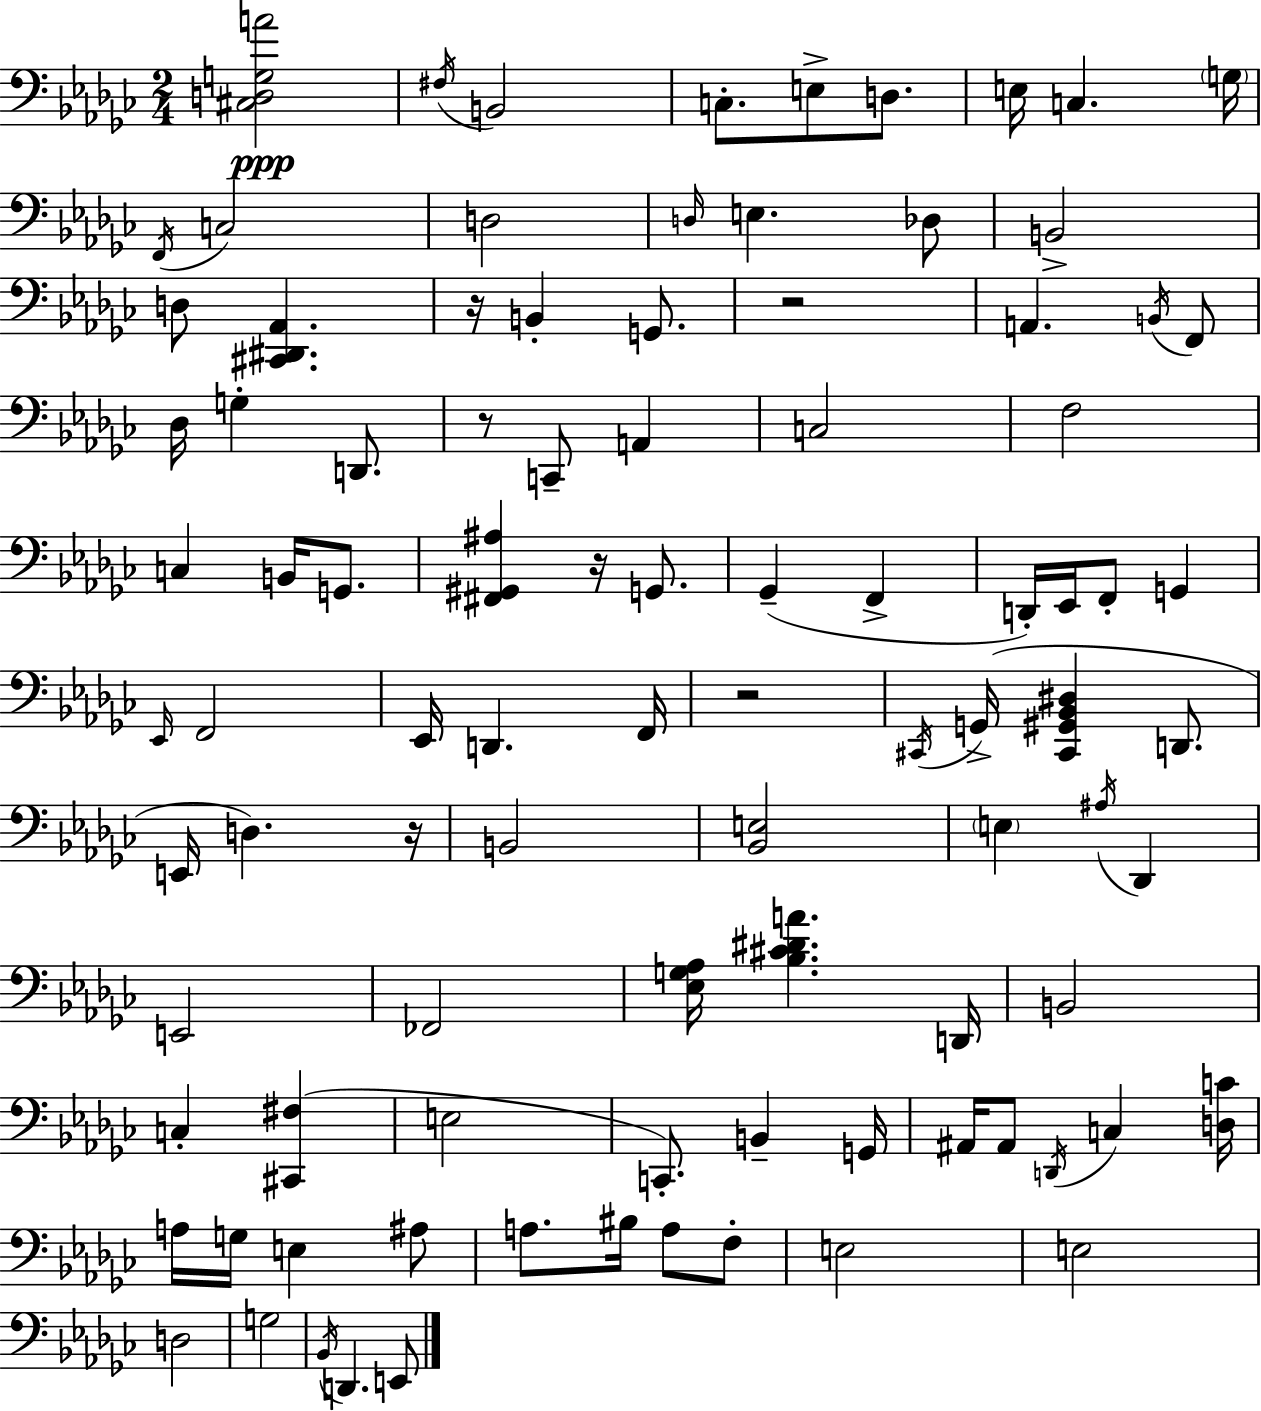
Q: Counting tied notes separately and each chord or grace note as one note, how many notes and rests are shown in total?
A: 95